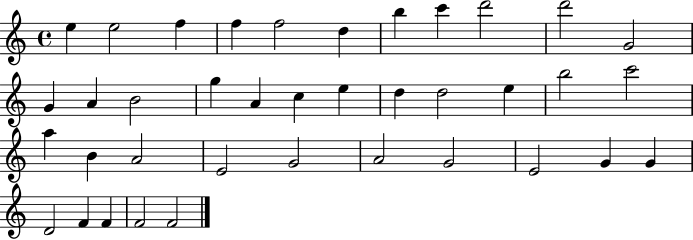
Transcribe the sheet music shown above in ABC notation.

X:1
T:
M:C
L:1/8
K:C
e2 e4 f2 | f2 f4 d2 | b2 c'2 d'4 | d'4 G4 |
G2 A2 B4 | g2 A2 c2 e2 | d2 d4 e2 | b4 c'4 |
a2 B2 A4 | E4 G4 | A4 G4 | E4 G2 G2 |
D4 F2 F2 | F4 F4 |]